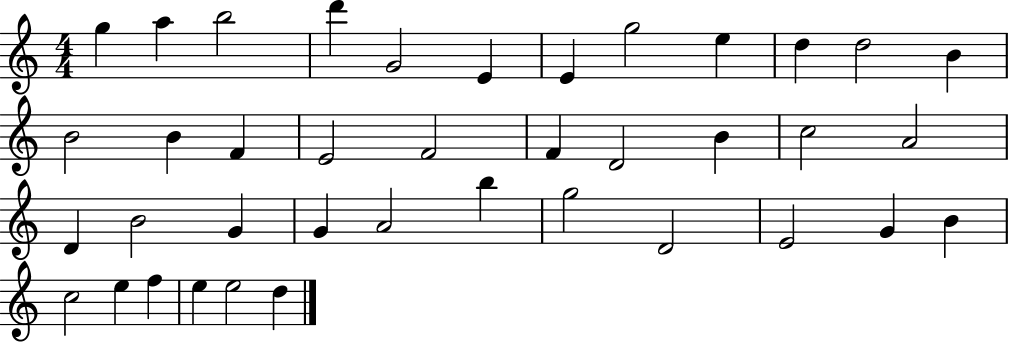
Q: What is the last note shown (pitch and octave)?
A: D5